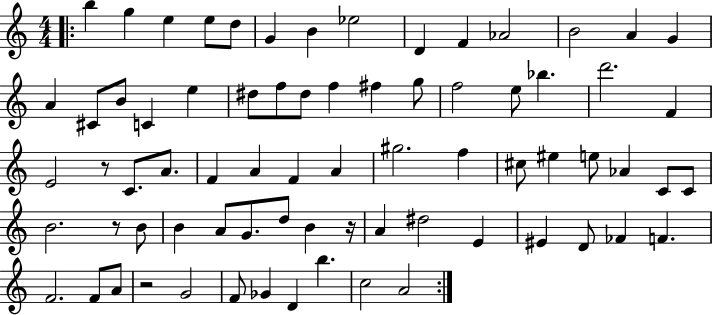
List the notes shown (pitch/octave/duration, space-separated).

B5/q G5/q E5/q E5/e D5/e G4/q B4/q Eb5/h D4/q F4/q Ab4/h B4/h A4/q G4/q A4/q C#4/e B4/e C4/q E5/q D#5/e F5/e D#5/e F5/q F#5/q G5/e F5/h E5/e Bb5/q. D6/h. F4/q E4/h R/e C4/e. A4/e. F4/q A4/q F4/q A4/q G#5/h. F5/q C#5/e E#5/q E5/e Ab4/q C4/e C4/e B4/h. R/e B4/e B4/q A4/e G4/e. D5/e B4/q R/s A4/q D#5/h E4/q E#4/q D4/e Fb4/q F4/q. F4/h. F4/e A4/e R/h G4/h F4/e Gb4/q D4/q B5/q. C5/h A4/h